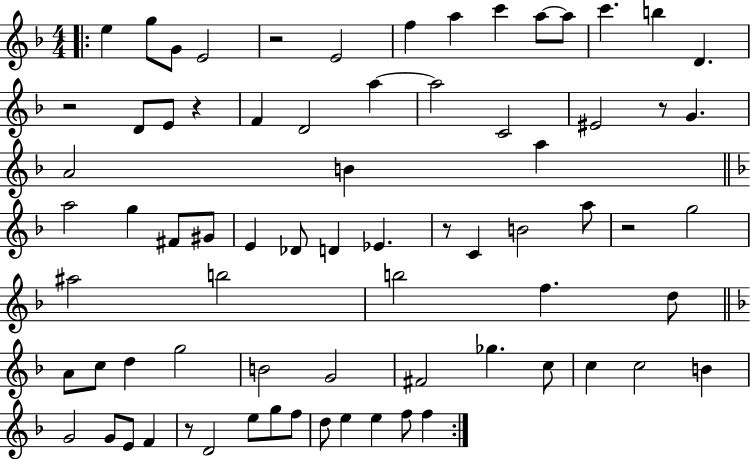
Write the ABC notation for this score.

X:1
T:
M:4/4
L:1/8
K:F
|: e2 g G E4 | z4 E4 | f2 a2 c'2 a- a | c'3 =b2 D3 |
z4 D E z2 | F2 D4 a2- | a4 C4 | ^E4 z G3 |
A4 =B2 a2 ||
K:F
a4 g2 ^F ^G | E2 _D =D2 _E3 | z C2 =B4 a | z4 g4 |
^a4 =b4 | =b4 f3 d ||
K:Dm
A c d2 g4 | =B4 G4 | ^F4 _g3 c | c2 c4 =B2 |
G4 G E F2 | z D4 e g f | d e2 e2 f f2 :|